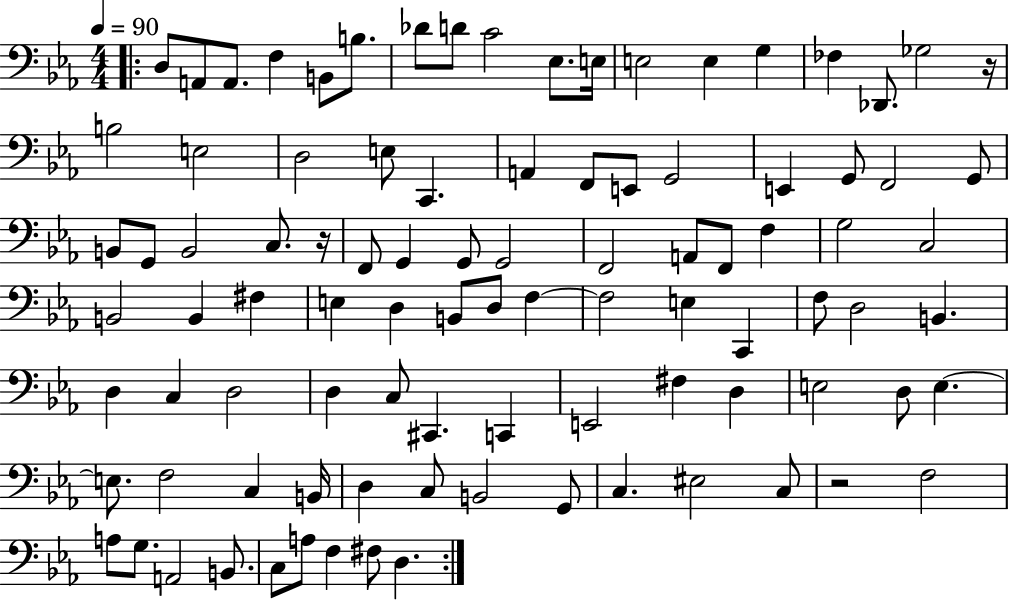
X:1
T:
M:4/4
L:1/8
Q:1/4=90
K:Eb clef=bass
|: D, =A,, =A,,3/2 F,2 =B,, =B,3/2 | _D =D C4 E,3/2 =E,/2 | =E,4 =E,2 G,2 | _F,2 _D,,3/2 _G,4 z/2 |
=B,4 =E,4 | D,4 =E, C,,3 | =A,,2 F,, =E,, G,,4 | =E,,2 G,, F,,4 G,, |
=B,, G,, =B,,4 C,3/2 z/2 | F,, G,,2 G,, G,,4 | F,,4 =A,, F,, F,2 | G,4 C,4 |
=B,,4 =B,,2 ^F,2 | =E,2 D,2 =B,, D, F,2- | F,4 =E,2 C,,2 | F, D,4 =B,,3 |
D,2 C,2 D,4 | D,2 C, ^C,,3 =C,,2 | =E,,4 ^F,2 D,2 | =E,4 D, =E,3- |
=E,3/2 F,4 C,2 =B,,/2 | D,2 C, =B,,4 G,, | C,3 ^E,4 C, | z4 F,4 |
=A, G,3/2 =A,,4 =B,,3/2 | C, =A, F,2 ^F, D,3 :|